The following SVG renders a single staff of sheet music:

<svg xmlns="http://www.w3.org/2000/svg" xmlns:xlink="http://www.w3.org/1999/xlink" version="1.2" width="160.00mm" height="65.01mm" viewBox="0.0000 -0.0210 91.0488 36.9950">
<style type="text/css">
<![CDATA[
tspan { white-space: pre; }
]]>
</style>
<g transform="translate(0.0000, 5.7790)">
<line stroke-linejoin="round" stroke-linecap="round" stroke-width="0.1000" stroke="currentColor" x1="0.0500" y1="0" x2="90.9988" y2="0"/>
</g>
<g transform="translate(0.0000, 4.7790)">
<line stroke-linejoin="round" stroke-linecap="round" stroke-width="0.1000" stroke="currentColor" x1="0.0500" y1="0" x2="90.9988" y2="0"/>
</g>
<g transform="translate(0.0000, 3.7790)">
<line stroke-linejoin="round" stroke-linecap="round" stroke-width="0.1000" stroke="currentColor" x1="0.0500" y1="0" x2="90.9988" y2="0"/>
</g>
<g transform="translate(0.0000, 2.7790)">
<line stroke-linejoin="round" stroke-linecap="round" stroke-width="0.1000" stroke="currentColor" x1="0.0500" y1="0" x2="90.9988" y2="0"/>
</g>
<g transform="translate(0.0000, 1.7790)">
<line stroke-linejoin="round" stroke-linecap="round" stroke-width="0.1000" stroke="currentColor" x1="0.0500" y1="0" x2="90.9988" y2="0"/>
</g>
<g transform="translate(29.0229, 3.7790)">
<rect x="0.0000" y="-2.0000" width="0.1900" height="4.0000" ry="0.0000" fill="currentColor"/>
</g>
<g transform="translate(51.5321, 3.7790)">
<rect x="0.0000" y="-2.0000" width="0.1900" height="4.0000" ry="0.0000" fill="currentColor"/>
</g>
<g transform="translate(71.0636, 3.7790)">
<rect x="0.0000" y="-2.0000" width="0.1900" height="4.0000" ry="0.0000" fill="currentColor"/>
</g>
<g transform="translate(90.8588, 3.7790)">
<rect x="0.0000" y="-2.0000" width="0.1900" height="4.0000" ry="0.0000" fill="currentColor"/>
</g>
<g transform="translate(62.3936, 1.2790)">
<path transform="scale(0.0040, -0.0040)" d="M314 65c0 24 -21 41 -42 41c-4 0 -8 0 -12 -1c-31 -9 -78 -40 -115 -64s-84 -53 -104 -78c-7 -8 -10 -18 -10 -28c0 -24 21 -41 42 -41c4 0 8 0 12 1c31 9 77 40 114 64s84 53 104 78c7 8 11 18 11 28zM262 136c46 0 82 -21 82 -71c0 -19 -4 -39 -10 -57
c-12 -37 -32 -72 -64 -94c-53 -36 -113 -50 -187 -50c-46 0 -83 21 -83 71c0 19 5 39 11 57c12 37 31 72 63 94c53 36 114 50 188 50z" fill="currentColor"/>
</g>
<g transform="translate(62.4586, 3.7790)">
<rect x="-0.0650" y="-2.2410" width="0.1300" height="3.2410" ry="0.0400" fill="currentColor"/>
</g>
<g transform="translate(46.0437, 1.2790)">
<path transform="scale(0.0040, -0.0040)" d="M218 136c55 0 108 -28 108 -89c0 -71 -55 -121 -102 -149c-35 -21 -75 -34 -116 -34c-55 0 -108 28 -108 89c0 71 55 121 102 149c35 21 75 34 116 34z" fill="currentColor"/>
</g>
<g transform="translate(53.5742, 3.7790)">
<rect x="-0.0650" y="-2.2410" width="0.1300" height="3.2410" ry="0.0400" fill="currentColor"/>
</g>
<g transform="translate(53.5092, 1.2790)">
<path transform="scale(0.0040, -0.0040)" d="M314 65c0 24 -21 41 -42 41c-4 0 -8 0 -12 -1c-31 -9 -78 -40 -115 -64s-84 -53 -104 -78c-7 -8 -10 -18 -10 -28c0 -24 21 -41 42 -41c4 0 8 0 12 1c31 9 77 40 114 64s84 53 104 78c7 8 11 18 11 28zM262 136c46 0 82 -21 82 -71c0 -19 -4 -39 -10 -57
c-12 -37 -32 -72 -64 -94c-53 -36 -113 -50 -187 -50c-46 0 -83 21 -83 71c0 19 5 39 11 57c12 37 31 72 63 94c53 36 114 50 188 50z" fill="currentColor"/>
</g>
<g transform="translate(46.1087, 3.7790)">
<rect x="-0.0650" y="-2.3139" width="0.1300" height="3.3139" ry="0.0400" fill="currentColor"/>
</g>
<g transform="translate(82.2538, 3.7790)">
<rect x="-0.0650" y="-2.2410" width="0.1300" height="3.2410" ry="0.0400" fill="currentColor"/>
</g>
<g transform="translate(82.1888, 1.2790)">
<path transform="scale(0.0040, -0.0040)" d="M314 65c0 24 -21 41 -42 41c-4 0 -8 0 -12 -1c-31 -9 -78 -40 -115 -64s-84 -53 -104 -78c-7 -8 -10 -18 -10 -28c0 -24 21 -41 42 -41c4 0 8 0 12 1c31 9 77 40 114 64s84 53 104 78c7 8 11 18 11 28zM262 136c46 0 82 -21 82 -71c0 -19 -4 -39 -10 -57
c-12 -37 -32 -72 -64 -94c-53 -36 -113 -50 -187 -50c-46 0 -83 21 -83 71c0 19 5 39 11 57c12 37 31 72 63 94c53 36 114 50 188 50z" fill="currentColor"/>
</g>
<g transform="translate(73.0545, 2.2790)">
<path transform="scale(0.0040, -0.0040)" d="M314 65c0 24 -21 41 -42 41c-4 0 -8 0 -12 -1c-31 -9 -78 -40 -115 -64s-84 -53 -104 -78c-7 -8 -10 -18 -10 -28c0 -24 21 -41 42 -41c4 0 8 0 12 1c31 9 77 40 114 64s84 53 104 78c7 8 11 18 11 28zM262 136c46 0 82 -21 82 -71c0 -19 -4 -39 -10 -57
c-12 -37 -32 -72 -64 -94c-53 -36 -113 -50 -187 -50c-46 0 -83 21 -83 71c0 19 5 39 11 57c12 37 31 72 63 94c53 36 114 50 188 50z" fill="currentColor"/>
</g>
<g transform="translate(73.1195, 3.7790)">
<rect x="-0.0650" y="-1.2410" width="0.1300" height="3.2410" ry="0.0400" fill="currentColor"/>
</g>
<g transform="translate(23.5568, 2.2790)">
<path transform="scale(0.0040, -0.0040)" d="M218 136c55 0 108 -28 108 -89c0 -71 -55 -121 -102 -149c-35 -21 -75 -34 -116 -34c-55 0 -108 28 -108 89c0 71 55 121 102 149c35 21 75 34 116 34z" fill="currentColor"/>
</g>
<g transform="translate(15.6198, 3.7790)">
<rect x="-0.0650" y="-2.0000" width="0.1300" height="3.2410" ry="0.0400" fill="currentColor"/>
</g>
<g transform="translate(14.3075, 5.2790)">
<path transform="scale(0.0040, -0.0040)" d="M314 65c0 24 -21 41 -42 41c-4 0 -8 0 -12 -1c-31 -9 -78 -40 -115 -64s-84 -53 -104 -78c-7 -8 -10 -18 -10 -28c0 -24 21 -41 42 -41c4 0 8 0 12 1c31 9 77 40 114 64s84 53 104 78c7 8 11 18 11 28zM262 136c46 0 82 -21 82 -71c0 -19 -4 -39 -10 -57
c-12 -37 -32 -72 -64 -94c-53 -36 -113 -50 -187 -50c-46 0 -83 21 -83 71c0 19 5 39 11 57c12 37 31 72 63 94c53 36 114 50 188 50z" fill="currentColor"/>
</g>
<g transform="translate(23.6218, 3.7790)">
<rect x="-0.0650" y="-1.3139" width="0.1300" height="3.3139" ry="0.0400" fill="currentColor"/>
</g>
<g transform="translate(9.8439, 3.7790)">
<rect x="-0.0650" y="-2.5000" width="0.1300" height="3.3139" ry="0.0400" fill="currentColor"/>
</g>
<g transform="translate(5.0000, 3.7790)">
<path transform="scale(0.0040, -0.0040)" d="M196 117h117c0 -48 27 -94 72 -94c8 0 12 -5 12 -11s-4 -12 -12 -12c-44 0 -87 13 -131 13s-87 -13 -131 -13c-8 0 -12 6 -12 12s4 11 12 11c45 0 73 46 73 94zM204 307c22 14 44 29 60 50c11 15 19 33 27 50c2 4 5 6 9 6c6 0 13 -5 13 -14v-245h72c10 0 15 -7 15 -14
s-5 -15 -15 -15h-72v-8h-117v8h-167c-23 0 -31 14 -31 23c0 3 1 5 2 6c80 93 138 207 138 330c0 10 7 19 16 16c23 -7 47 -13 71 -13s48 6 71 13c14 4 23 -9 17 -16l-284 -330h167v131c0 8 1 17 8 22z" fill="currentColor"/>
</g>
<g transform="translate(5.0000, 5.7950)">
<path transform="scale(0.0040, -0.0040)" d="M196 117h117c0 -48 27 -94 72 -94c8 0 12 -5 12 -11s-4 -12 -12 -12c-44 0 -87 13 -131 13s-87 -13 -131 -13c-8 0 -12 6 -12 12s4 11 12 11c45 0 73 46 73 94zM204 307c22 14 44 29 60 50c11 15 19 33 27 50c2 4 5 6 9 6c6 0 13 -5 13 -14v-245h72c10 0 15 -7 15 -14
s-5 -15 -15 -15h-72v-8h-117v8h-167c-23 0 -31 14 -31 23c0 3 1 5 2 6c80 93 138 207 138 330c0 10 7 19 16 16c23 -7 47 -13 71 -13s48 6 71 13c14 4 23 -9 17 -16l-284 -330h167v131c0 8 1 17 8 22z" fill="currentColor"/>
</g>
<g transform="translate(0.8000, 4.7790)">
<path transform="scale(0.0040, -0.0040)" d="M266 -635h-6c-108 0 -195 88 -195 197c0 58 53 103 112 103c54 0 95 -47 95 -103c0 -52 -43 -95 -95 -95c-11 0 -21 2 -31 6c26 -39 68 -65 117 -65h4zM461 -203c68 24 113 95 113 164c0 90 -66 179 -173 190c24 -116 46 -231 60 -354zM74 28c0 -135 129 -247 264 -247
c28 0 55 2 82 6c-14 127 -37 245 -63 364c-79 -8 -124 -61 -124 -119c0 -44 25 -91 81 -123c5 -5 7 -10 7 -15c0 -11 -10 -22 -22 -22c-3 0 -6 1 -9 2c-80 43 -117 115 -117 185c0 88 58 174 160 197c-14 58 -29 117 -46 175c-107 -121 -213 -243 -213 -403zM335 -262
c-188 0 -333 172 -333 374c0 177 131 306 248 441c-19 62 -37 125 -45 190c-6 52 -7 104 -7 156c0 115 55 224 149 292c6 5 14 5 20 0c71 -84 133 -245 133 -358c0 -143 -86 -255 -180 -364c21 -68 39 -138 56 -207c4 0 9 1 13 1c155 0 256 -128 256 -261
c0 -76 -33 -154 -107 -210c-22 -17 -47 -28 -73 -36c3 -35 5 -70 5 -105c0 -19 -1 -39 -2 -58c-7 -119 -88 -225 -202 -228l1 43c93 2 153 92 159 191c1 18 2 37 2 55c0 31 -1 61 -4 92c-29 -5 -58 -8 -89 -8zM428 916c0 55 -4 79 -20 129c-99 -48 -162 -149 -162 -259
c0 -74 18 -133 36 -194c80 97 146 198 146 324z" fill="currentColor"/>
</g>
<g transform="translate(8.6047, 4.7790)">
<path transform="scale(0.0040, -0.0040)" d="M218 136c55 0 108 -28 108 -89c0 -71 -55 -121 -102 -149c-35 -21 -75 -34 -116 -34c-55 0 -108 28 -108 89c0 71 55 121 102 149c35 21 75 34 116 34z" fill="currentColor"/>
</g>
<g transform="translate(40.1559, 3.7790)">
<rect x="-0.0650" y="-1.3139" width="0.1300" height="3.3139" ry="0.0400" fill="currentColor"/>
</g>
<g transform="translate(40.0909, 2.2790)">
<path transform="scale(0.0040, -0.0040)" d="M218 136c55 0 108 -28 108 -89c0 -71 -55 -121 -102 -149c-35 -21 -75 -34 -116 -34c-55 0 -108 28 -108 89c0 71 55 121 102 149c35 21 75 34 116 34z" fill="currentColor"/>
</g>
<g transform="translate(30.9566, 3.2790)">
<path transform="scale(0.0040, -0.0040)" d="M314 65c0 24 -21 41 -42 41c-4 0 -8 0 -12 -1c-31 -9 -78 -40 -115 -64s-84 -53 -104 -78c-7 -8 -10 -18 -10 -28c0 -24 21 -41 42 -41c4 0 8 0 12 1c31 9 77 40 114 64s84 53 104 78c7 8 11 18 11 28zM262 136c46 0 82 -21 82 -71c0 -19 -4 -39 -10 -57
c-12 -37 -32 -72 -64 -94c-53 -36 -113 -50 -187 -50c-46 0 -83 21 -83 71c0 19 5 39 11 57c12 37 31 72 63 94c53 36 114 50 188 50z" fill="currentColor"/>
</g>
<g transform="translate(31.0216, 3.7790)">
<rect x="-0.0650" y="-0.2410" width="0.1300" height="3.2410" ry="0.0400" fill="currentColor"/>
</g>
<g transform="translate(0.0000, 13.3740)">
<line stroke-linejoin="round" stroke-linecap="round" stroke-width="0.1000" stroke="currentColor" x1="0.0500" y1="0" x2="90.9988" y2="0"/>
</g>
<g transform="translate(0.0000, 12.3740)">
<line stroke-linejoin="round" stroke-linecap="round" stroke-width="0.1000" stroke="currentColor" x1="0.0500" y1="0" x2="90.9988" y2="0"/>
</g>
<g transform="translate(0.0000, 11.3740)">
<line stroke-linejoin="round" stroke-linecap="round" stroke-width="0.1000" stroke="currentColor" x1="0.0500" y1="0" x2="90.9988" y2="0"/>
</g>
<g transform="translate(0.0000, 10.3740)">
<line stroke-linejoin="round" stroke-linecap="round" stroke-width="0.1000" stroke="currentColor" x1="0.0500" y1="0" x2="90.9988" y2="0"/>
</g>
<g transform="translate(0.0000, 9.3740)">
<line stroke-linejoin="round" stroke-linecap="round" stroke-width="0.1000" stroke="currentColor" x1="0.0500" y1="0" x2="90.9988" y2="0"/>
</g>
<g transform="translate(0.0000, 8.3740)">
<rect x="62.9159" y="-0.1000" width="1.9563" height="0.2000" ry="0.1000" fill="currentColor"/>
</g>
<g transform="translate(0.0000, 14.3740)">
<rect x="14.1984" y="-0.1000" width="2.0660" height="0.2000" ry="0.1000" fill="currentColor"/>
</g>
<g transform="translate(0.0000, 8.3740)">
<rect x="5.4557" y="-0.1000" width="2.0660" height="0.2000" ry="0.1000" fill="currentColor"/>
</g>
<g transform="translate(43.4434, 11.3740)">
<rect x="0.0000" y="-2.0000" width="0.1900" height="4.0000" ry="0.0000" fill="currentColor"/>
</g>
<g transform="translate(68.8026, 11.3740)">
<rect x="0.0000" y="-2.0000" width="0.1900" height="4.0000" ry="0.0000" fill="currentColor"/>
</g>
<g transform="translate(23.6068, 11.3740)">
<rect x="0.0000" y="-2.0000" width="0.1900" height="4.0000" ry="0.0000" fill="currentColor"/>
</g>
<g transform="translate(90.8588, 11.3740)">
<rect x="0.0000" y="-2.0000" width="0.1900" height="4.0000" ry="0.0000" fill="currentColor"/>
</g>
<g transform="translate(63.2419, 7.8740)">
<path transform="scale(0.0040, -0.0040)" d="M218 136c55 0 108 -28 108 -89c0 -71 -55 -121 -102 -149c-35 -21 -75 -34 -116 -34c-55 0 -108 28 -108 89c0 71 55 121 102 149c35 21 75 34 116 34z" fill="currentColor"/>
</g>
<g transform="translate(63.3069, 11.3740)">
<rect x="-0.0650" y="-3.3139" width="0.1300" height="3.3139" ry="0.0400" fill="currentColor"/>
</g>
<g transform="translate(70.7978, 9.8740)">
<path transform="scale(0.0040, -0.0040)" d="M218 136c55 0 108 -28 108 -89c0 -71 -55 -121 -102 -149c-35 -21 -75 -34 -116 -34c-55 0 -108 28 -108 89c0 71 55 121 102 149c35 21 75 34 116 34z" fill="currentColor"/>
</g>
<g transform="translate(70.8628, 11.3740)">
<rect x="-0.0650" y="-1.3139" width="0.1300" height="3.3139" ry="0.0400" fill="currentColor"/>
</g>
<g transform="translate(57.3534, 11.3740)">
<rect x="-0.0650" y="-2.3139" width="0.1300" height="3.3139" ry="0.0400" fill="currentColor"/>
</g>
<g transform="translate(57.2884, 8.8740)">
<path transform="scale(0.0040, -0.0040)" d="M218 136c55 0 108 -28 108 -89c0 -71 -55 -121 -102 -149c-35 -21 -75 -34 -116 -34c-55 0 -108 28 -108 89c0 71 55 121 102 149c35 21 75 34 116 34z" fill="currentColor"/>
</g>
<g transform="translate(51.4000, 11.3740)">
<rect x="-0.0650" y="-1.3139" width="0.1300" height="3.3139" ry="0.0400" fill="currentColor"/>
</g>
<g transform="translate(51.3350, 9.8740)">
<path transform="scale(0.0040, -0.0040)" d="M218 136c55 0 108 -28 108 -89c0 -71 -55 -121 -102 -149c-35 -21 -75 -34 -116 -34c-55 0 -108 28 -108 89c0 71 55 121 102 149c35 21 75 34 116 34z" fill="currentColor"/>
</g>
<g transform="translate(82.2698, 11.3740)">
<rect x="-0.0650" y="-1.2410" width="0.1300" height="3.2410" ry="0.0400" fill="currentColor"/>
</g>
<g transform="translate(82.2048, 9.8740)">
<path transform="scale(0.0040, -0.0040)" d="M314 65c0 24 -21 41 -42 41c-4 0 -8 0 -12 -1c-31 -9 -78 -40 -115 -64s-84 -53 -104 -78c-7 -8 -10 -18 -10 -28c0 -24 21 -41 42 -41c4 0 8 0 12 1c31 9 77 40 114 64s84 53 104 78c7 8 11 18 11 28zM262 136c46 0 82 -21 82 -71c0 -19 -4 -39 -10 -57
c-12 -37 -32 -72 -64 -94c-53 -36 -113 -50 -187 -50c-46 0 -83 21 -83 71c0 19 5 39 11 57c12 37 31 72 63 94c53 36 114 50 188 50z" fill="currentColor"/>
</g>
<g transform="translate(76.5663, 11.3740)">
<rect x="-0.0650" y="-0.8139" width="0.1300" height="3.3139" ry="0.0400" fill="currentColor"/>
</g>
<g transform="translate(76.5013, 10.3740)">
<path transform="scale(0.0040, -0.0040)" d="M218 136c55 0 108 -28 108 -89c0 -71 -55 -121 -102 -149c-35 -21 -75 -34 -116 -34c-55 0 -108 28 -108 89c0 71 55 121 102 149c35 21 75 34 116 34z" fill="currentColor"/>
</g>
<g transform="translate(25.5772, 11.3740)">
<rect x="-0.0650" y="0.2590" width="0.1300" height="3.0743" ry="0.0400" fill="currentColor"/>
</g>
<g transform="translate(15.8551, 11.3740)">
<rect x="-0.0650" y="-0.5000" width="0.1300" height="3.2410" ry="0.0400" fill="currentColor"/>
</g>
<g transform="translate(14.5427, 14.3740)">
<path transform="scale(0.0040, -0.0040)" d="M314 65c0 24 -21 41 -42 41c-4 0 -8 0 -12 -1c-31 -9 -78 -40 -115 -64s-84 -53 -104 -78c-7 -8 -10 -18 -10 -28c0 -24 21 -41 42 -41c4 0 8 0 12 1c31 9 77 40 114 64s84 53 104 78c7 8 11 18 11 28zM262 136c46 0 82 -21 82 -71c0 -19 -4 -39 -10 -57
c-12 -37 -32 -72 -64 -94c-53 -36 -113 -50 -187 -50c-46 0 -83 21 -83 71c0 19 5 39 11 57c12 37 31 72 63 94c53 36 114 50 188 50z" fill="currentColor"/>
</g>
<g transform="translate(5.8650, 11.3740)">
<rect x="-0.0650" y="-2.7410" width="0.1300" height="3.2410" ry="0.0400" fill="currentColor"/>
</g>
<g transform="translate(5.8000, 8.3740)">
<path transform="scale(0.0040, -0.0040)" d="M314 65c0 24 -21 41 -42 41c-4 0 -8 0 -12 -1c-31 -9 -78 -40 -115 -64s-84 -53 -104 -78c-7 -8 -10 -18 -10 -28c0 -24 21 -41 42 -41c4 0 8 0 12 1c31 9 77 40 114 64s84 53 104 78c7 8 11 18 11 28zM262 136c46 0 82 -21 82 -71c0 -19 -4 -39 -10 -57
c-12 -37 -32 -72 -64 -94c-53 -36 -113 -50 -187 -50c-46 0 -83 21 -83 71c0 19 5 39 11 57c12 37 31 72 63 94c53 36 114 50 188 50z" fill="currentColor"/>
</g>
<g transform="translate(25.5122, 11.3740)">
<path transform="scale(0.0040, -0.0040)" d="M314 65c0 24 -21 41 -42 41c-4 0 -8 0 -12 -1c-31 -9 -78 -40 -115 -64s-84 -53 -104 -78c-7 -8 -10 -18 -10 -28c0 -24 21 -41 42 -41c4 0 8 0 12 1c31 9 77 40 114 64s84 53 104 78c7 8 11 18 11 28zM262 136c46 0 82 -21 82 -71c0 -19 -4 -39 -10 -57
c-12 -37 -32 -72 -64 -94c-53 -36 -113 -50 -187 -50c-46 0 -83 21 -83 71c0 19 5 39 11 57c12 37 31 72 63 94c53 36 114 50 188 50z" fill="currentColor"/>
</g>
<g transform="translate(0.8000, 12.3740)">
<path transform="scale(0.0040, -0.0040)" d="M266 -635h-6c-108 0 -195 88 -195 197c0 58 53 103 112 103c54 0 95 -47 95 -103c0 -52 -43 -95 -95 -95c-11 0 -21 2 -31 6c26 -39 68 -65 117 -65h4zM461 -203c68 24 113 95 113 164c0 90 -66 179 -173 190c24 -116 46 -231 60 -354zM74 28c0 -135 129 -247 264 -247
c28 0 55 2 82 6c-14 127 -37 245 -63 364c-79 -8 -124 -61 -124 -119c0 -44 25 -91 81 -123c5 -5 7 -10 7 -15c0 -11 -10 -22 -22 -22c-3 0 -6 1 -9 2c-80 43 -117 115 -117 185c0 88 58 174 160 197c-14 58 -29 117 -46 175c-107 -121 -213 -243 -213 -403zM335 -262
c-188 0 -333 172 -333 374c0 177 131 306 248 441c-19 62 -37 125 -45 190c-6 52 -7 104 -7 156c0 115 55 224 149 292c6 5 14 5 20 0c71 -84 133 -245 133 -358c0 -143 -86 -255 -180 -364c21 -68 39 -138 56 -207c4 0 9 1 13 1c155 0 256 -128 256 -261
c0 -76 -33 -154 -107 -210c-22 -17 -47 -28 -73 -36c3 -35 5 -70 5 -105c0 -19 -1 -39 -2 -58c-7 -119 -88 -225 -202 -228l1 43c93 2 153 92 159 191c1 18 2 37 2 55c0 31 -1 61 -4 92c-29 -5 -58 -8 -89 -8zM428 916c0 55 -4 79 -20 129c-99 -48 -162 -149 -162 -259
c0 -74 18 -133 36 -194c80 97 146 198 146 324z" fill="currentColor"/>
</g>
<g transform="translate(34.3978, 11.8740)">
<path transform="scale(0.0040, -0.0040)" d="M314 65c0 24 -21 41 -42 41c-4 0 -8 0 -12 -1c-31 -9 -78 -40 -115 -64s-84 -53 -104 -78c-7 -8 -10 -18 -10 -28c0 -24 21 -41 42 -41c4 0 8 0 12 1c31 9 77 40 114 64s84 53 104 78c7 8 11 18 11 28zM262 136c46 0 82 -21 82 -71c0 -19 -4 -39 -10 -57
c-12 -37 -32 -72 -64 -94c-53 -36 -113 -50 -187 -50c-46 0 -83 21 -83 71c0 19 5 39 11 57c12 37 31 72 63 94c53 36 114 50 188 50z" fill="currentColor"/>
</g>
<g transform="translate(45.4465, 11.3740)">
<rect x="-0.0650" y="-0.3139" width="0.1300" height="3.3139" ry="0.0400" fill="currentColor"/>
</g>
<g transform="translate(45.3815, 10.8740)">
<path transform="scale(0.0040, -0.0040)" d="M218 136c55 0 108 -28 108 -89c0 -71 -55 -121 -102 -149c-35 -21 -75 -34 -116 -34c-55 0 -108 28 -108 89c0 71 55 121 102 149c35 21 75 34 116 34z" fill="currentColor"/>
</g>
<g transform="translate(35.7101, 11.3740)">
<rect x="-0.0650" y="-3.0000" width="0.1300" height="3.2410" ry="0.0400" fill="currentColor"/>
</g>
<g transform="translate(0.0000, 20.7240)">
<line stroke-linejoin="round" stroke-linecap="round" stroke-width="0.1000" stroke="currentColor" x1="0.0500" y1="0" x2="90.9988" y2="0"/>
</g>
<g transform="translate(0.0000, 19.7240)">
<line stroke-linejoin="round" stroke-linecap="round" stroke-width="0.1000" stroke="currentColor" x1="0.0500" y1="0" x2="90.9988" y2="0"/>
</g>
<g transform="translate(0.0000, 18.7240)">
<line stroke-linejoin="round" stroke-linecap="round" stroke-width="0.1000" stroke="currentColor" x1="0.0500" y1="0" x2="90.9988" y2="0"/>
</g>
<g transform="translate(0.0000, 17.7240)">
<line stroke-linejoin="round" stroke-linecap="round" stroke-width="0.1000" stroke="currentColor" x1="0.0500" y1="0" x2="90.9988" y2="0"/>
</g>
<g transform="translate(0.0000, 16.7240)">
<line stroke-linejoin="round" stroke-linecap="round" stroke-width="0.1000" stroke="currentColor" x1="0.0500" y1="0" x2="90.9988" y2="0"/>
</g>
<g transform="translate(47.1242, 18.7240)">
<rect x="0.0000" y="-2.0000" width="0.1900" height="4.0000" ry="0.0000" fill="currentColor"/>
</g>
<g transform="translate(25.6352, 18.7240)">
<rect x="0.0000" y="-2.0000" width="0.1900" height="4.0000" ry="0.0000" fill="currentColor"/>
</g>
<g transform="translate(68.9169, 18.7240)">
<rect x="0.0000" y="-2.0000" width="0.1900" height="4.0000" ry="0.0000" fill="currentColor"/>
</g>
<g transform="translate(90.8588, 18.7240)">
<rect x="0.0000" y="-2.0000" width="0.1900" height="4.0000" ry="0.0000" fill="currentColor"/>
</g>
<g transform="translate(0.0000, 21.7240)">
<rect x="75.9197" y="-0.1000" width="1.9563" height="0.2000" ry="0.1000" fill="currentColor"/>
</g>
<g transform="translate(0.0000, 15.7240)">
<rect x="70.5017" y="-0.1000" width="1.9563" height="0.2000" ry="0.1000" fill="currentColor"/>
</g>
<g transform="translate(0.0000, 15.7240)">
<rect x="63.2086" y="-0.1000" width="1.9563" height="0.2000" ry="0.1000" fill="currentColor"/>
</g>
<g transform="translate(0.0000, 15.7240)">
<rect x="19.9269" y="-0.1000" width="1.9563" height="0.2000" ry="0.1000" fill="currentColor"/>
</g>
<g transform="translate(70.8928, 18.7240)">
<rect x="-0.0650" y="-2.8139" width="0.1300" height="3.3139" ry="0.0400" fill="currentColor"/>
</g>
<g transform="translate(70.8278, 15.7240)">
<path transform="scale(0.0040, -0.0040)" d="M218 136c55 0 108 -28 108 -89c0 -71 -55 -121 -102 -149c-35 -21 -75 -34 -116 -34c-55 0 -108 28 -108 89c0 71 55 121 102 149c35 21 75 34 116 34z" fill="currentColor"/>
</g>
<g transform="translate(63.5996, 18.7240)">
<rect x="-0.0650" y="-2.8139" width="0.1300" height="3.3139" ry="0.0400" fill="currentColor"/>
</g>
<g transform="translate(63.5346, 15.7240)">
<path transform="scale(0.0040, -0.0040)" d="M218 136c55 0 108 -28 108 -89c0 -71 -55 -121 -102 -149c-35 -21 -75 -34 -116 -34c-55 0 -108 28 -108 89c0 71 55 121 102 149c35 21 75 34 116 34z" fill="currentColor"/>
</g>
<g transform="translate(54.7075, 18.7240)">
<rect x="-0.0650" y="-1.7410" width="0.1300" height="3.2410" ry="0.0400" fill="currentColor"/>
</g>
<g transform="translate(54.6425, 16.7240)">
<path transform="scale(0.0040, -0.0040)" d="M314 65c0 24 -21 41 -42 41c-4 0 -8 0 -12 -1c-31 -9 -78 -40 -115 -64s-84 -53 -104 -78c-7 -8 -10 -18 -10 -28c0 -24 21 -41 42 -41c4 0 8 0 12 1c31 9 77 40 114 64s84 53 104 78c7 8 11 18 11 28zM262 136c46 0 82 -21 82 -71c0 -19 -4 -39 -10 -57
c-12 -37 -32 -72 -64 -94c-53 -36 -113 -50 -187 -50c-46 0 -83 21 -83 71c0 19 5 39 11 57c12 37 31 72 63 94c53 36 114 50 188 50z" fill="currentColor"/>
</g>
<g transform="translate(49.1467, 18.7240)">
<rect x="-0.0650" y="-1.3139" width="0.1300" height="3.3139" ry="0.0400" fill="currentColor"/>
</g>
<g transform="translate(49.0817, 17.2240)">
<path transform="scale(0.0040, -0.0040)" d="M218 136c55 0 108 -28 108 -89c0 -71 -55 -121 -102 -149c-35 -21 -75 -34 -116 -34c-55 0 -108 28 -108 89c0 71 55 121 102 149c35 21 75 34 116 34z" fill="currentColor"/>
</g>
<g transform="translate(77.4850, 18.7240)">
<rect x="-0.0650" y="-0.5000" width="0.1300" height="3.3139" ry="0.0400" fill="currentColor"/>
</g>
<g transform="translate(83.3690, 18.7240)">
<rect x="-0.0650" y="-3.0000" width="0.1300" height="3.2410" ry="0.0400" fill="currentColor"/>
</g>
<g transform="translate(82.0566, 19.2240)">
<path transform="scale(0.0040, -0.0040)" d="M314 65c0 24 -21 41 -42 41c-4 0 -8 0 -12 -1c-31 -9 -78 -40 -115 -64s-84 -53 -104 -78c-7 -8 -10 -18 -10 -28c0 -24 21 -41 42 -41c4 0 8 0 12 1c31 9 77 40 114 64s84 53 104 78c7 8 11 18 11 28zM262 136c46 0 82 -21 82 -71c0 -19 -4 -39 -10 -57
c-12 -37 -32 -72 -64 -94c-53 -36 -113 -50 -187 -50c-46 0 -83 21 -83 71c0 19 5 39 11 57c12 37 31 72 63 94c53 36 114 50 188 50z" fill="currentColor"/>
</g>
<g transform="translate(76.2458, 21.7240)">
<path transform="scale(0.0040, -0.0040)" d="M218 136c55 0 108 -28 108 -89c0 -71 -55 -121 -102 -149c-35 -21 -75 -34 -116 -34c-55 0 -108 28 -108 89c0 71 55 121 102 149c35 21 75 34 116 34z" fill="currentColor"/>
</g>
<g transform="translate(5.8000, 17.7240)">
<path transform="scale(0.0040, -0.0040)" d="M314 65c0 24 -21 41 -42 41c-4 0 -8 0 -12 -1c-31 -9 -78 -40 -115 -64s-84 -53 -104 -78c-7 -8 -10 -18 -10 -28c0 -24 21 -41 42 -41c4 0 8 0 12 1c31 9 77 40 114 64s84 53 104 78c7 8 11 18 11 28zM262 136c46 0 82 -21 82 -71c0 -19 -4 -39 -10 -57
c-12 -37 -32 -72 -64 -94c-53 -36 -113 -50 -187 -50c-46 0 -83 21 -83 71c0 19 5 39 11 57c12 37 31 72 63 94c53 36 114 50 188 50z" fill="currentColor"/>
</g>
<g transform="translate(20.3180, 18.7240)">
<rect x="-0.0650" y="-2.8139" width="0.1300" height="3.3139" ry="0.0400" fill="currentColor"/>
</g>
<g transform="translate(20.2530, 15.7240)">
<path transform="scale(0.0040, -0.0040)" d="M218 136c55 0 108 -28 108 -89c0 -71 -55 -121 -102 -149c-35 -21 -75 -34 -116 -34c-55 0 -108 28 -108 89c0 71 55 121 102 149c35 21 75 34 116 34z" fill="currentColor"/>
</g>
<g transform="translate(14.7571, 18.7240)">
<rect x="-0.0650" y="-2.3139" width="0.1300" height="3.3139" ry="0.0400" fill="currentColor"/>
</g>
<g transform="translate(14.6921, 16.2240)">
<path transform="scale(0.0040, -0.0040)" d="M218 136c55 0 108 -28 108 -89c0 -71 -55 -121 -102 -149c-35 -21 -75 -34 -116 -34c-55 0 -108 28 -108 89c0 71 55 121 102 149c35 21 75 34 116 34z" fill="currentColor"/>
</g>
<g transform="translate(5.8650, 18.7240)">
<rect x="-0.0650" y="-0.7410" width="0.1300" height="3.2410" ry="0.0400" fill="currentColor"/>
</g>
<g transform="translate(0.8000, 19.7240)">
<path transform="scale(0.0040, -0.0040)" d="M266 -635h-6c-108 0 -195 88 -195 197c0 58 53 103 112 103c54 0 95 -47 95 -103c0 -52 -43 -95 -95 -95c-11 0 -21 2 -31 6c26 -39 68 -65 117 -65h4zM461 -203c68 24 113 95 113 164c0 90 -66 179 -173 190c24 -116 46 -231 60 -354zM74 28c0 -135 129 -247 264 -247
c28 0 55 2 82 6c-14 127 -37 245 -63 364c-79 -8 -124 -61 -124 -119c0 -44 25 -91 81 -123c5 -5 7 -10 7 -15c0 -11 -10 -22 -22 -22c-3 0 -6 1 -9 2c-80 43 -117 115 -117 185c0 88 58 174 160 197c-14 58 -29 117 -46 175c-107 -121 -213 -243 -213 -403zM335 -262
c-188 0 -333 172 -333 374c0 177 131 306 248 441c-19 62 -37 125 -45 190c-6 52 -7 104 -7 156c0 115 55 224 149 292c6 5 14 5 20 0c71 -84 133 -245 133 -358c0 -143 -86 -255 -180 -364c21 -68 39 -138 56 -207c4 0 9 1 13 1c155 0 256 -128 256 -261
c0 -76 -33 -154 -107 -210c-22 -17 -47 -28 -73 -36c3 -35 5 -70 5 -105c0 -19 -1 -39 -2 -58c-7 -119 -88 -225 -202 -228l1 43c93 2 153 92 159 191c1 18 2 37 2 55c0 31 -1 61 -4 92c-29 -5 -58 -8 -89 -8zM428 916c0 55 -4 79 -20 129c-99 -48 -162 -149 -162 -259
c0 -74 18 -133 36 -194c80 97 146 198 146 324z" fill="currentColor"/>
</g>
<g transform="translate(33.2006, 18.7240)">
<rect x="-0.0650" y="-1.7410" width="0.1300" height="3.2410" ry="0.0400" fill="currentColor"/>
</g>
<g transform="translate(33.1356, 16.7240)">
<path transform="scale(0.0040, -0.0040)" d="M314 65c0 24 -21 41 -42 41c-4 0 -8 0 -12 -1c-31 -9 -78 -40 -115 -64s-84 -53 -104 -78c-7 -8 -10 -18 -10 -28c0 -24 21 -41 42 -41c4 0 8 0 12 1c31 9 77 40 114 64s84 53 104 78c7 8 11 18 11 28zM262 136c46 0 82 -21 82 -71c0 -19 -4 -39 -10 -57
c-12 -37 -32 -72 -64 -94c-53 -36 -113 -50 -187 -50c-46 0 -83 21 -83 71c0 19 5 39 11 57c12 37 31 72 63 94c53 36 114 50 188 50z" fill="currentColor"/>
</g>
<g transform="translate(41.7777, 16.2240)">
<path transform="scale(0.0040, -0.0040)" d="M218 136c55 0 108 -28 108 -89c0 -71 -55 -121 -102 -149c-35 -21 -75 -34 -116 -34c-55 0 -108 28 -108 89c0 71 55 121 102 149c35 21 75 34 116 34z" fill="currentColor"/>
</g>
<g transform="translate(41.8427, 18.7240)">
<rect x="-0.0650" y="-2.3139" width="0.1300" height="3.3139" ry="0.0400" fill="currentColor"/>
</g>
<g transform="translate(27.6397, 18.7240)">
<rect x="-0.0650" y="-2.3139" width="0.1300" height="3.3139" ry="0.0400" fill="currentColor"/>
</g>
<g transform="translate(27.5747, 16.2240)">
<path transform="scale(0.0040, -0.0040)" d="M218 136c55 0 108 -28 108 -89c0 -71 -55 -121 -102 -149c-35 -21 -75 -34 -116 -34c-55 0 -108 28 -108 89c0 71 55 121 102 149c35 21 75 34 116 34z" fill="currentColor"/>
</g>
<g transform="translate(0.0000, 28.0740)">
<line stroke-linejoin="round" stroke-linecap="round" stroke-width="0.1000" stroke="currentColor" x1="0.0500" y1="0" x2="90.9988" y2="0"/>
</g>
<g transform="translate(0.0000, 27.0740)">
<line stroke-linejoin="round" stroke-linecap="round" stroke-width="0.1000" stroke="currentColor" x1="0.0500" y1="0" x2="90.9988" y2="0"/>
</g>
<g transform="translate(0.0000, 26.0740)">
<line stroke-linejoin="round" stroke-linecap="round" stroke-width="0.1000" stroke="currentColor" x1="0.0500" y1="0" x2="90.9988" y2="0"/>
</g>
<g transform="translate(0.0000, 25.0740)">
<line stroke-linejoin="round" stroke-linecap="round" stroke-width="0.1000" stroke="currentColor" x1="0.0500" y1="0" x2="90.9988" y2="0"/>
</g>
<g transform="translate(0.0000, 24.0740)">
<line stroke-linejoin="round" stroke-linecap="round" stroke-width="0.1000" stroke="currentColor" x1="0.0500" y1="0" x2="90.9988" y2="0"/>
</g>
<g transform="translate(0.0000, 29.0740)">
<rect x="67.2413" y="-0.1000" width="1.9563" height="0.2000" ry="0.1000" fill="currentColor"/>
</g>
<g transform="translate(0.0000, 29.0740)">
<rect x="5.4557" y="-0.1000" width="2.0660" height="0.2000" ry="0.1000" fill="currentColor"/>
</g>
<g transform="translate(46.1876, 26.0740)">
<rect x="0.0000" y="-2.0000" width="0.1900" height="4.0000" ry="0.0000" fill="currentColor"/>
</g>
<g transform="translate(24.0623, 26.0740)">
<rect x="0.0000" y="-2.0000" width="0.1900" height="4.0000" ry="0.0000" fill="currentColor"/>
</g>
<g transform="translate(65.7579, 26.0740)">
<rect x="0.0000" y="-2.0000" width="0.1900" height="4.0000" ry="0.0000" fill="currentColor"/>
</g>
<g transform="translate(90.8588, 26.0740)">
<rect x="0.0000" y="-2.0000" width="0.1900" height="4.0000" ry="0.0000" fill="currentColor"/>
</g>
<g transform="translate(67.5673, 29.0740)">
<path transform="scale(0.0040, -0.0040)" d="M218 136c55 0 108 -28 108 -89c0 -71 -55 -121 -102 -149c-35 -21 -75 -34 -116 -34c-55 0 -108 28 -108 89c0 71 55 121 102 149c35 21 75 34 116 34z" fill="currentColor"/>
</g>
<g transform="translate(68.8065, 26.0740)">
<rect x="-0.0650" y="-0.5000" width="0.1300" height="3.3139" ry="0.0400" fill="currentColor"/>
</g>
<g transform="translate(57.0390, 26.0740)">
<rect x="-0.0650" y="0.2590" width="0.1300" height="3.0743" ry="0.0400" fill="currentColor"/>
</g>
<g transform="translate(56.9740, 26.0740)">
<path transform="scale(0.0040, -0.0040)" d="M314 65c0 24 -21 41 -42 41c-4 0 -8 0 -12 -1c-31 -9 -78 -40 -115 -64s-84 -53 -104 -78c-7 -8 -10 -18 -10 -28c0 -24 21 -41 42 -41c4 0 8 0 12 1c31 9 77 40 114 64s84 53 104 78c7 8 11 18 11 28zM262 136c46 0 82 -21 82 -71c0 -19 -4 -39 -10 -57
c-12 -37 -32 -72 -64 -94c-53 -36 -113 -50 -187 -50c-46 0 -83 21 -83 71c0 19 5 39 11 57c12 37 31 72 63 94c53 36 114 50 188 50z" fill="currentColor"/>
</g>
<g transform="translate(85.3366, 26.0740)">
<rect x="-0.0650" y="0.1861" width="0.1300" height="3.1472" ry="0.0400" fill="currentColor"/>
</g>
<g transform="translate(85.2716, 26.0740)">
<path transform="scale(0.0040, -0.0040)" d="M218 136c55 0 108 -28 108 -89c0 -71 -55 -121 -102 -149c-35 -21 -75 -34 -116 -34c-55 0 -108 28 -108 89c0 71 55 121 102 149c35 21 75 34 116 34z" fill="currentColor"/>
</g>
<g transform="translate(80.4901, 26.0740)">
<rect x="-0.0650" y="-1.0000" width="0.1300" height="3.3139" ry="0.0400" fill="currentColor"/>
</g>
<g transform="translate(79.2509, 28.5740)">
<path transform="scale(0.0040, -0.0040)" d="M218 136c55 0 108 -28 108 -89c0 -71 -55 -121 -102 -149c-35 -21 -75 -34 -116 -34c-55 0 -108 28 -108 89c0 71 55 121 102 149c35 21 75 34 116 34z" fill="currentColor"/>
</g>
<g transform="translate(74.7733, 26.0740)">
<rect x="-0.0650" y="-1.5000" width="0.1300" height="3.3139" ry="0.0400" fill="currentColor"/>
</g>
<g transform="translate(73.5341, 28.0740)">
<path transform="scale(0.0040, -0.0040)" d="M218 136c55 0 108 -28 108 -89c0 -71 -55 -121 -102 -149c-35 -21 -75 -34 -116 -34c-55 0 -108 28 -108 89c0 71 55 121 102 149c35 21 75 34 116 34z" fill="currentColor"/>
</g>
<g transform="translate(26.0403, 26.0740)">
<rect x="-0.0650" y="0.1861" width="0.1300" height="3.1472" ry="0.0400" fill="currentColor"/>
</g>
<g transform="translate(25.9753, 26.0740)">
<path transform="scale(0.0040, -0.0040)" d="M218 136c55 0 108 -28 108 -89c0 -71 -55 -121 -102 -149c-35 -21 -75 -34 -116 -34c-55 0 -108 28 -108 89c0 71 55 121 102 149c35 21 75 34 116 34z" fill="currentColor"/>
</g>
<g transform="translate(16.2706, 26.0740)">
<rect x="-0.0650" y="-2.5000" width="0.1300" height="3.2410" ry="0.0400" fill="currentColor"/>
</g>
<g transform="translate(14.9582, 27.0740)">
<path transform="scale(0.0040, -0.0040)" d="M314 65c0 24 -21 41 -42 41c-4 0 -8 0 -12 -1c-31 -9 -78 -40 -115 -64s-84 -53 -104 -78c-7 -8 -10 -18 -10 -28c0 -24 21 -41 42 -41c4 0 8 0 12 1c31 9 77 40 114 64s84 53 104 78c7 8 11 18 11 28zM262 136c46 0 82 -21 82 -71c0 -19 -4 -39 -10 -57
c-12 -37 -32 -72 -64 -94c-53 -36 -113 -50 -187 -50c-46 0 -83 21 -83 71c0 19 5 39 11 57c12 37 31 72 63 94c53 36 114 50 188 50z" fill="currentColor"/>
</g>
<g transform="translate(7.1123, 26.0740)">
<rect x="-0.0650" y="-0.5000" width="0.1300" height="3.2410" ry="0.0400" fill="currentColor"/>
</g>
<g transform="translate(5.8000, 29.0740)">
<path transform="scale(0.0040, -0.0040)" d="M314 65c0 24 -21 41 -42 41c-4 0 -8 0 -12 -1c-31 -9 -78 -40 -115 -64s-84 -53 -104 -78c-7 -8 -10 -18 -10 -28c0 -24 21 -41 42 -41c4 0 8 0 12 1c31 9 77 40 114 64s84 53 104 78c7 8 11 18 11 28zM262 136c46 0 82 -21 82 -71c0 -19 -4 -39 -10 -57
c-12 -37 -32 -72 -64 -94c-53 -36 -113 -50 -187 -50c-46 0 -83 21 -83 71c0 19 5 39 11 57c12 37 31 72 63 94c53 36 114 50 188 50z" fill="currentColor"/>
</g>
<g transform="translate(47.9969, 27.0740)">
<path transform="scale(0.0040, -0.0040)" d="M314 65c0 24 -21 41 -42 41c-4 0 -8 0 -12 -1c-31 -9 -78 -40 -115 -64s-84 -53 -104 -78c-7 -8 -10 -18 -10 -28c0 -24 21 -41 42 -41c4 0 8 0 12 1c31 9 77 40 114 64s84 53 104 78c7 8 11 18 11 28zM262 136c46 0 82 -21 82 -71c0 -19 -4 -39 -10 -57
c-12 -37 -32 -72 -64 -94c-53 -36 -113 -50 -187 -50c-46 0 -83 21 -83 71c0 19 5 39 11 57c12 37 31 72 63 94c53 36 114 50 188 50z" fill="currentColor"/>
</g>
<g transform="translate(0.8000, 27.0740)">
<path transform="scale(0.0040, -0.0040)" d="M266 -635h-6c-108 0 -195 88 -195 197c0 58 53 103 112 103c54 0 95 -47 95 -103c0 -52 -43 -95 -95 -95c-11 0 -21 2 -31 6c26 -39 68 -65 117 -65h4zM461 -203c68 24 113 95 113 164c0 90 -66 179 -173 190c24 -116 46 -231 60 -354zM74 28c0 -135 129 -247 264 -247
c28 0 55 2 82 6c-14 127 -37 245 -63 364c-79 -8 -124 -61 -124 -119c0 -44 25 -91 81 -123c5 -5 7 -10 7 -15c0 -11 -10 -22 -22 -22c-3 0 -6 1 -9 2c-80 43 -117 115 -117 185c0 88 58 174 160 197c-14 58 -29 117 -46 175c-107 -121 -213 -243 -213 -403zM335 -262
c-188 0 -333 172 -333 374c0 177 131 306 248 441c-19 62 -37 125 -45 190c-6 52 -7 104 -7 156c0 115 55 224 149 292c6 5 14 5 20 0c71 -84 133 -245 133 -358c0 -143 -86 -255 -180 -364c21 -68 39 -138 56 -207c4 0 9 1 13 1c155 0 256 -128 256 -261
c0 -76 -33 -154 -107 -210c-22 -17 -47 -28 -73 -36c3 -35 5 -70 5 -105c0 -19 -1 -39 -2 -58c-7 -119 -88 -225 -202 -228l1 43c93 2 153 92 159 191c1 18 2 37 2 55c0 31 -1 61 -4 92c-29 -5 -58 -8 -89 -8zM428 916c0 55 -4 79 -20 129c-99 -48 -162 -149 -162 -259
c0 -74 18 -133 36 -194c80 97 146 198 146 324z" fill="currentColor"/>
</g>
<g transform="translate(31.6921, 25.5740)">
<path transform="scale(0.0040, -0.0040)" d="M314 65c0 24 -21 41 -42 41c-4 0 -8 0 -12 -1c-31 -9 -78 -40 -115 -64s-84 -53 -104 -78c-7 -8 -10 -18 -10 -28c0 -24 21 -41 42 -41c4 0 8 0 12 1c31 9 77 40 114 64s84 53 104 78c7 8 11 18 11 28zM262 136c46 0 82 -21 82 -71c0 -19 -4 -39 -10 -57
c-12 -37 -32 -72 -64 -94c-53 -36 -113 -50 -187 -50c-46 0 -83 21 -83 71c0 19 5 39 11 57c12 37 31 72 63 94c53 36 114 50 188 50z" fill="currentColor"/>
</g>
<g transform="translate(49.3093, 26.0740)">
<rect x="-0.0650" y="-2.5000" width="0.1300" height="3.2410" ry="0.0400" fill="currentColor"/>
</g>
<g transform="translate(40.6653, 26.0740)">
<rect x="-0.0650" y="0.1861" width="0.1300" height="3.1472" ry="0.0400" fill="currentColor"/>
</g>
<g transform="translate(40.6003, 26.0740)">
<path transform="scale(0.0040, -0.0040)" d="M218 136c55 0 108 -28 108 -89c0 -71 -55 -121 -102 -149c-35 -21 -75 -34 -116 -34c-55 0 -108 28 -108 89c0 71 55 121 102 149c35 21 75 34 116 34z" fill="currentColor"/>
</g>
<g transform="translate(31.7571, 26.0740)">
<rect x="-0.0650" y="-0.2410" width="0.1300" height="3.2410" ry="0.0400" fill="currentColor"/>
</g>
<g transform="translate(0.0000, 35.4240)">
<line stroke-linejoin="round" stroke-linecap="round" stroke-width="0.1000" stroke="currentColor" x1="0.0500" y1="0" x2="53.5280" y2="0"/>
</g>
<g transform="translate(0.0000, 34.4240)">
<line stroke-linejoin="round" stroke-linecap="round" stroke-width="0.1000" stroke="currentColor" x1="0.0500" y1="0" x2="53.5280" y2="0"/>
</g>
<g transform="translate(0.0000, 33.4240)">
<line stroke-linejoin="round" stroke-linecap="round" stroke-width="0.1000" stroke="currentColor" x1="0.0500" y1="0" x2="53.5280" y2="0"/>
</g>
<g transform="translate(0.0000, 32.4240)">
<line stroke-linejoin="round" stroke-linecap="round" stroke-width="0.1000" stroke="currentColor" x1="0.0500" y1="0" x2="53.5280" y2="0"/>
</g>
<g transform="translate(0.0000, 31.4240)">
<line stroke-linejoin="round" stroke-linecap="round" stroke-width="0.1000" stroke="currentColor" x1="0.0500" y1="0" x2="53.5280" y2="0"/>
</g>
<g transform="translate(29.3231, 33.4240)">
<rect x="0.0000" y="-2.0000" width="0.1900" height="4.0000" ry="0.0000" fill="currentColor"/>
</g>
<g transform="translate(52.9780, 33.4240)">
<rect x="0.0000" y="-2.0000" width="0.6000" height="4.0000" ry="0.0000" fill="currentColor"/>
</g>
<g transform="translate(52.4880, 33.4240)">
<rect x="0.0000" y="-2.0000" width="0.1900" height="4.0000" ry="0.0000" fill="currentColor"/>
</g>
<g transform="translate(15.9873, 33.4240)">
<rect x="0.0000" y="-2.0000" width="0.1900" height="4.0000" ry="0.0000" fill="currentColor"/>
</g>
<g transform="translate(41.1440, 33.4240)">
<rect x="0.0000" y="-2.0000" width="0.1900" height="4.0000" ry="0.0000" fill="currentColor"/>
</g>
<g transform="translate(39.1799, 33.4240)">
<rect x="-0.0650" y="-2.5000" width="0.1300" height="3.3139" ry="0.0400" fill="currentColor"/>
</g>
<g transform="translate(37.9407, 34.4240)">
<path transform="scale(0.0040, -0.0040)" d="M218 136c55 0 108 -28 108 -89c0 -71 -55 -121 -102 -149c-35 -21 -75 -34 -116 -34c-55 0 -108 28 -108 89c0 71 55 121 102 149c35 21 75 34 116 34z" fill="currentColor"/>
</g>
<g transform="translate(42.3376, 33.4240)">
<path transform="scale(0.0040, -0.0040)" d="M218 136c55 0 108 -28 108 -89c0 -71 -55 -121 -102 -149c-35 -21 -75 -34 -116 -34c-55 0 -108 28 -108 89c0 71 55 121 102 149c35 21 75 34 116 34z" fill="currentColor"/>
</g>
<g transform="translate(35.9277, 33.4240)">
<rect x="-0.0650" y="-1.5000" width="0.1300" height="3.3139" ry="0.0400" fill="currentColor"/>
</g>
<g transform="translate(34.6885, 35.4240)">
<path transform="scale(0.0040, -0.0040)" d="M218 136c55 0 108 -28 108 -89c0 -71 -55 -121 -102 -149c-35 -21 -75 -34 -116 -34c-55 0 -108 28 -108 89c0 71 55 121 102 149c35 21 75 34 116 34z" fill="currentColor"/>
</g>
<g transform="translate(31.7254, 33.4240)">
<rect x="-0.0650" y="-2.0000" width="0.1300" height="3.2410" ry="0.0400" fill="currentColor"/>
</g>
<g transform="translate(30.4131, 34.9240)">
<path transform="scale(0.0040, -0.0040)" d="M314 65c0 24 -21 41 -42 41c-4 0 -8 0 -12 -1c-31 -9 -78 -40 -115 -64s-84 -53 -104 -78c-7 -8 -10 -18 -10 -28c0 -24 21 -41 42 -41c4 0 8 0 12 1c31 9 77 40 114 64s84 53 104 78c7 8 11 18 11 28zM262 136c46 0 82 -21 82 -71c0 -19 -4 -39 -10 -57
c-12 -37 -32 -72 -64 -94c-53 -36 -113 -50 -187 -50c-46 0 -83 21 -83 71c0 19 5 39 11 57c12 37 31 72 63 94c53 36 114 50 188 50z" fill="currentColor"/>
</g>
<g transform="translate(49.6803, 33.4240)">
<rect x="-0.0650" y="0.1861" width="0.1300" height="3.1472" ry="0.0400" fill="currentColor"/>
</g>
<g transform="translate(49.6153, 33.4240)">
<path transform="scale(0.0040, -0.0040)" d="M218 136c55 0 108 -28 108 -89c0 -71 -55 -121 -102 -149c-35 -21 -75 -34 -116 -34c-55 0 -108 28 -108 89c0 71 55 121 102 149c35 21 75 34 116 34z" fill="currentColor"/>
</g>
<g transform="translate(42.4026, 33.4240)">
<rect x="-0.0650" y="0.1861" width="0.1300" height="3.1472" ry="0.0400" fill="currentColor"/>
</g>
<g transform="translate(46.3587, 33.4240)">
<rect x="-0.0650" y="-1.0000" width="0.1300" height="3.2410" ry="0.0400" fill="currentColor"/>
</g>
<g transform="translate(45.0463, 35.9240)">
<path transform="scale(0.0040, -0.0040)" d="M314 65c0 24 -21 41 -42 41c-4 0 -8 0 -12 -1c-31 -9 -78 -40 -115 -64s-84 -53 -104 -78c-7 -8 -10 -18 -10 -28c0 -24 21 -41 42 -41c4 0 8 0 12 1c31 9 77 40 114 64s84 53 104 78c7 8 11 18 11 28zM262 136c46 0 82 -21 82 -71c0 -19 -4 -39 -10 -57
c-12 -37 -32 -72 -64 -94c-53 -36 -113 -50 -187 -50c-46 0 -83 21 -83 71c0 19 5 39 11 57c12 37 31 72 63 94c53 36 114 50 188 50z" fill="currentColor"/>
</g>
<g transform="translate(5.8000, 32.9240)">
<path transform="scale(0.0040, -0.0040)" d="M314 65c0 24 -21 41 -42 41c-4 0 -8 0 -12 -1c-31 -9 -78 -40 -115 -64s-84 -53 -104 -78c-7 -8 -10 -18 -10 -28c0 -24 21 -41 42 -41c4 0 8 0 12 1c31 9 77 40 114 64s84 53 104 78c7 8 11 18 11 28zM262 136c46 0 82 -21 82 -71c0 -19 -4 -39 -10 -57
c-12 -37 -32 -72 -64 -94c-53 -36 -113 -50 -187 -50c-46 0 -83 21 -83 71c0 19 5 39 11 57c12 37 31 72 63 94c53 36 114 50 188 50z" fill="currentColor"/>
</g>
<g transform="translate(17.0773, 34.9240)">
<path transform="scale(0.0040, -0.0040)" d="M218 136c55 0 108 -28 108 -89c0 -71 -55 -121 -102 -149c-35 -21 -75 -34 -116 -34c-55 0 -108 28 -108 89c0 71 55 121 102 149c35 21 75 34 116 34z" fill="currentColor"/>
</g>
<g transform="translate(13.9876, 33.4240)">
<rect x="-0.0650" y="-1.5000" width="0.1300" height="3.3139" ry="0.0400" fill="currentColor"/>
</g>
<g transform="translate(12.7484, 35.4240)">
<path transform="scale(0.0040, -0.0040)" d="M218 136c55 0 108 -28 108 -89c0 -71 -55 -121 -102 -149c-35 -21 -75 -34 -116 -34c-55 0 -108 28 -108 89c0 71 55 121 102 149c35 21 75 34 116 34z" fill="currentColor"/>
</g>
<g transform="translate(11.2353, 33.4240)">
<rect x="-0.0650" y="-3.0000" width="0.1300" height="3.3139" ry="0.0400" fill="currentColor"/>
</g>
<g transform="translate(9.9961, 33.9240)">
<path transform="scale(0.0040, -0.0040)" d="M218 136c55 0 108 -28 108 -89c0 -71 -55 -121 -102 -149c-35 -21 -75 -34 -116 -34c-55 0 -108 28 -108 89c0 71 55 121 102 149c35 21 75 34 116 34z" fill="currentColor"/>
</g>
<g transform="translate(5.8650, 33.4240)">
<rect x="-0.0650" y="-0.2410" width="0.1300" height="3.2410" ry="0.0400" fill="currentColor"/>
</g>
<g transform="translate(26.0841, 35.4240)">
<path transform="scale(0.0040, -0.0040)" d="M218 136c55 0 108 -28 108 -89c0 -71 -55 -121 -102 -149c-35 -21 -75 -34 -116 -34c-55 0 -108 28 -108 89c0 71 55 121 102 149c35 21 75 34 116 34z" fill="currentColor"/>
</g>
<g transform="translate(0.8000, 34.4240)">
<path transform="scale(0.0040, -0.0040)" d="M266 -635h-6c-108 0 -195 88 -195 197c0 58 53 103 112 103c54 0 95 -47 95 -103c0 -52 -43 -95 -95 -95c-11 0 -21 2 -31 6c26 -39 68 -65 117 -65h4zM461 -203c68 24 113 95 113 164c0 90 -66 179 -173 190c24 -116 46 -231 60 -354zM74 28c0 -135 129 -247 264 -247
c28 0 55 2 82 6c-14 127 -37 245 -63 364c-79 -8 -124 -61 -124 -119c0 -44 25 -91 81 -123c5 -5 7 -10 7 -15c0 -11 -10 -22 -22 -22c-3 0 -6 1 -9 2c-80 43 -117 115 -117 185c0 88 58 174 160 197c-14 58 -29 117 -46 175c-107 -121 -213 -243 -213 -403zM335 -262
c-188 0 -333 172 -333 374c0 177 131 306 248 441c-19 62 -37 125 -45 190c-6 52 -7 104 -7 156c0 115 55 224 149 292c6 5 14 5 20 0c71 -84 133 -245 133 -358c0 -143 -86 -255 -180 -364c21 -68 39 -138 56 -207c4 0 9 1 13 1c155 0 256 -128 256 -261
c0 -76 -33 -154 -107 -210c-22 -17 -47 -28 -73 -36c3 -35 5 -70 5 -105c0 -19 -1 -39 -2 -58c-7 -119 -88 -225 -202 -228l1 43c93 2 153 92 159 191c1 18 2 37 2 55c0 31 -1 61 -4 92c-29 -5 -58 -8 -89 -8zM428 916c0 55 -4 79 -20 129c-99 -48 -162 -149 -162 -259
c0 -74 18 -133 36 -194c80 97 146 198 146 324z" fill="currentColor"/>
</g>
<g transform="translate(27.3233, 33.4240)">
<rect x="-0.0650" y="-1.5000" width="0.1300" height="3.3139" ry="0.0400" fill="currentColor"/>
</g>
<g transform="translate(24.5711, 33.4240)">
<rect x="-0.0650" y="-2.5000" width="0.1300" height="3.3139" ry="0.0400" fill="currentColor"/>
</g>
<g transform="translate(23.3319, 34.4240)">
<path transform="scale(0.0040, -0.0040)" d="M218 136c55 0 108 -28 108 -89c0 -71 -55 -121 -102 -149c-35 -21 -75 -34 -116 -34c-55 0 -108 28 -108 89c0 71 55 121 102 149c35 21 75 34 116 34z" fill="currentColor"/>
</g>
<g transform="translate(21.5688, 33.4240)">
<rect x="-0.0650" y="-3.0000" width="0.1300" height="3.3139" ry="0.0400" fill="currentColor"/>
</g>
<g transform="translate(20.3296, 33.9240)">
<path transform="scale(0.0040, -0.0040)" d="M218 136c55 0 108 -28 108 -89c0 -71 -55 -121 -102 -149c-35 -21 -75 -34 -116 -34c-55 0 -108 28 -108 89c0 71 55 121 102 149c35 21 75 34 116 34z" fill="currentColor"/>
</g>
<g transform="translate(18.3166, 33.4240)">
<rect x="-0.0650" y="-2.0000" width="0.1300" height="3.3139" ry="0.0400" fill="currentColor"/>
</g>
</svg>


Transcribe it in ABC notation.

X:1
T:
M:4/4
L:1/8
K:C
G2 F4 e2 | c4 e2 g2 | g4 g4 | e4 g4 |
a4 C4 | B4 A4 | c2 e2 g2 b2 | e2 d2 e4 |
d4 g2 a2 | g2 f4 g2 | e2 f4 a2 | a2 C2 A4 |
C4 G4 | B2 c4 B2 | G4 B4 | C2 E2 D2 B2 |
c4 A2 E2 | F2 A2 G2 E2 | F4 E2 G2 | B2 D4 B2 |]